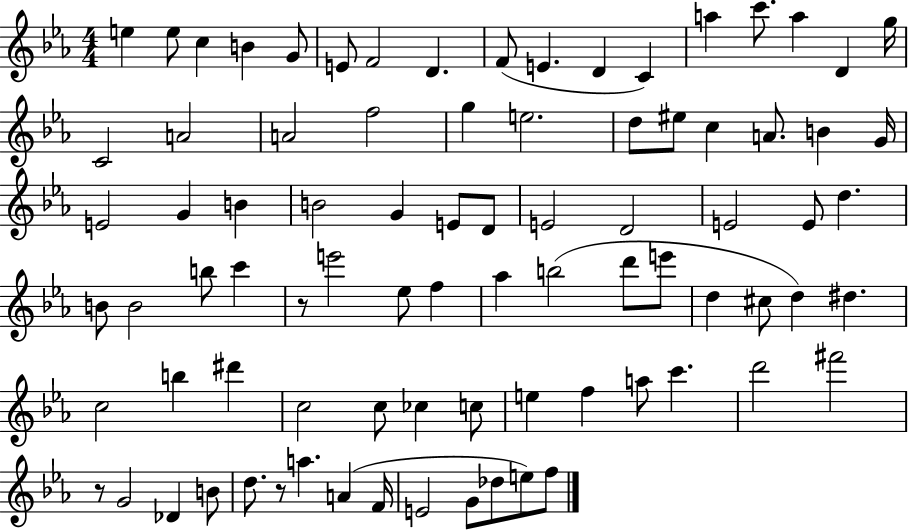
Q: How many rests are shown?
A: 3